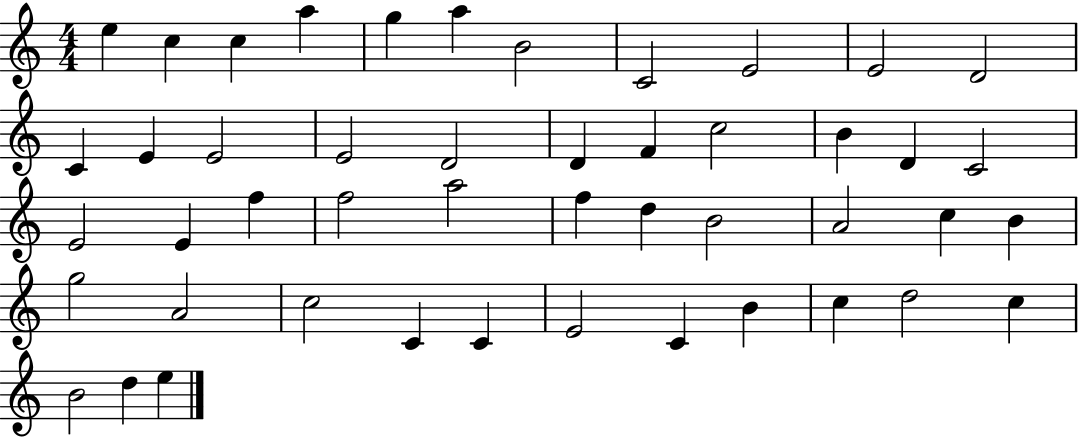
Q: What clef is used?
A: treble